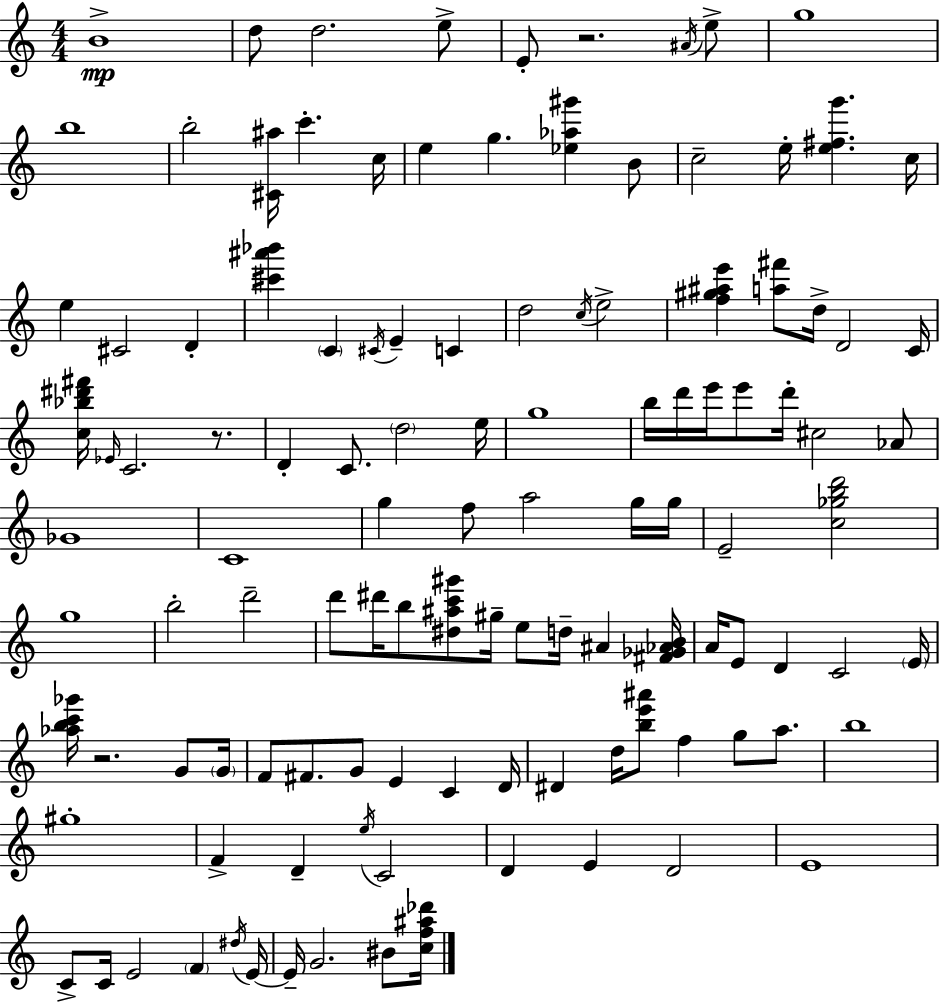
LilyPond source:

{
  \clef treble
  \numericTimeSignature
  \time 4/4
  \key a \minor
  b'1->\mp | d''8 d''2. e''8-> | e'8-. r2. \acciaccatura { ais'16 } e''8-> | g''1 | \break b''1 | b''2-. <cis' ais''>16 c'''4.-. c''16 | e''4 g''4. <ees'' aes'' gis'''>4 b'8 | c''2-- e''16-. <e'' fis'' g'''>4. c''16 | \break e''4 cis'2 d'4-. | <cis''' ais''' bes'''>4 \parenthesize c'4 \acciaccatura { cis'16 } e'4-- c'4 | d''2 \acciaccatura { c''16 } e''2-> | <f'' gis'' ais'' e'''>4 <a'' fis'''>8 d''16-> d'2 c'16 | \break <c'' bes'' dis''' fis'''>16 \grace { ees'16 } c'2. r8. | d'4-. c'8. \parenthesize d''2 e''16 | g''1 | b''16 d'''16 e'''16 e'''8 d'''16-. cis''2 aes'8 | \break ges'1 | c'1 | g''4 f''8 a''2 g''16 g''16 | e'2-- <c'' ges'' b'' d'''>2 | \break g''1 | b''2-. d'''2-- | d'''8 dis'''16 b''8 <dis'' ais'' c''' gis'''>8 gis''16-- e''8 d''16-- ais'4 <fis' ges' aes' b'>16 | a'16 e'8 d'4 c'2 \parenthesize e'16 | \break <aes'' b'' c''' ges'''>16 r2. g'8 \parenthesize g'16 | f'8 fis'8. g'8 e'4 c'4 d'16 | dis'4 d''16 <b'' e''' ais'''>8 f''4 g''8 a''8. | b''1 | \break gis''1-. | f'4-> d'4-- \acciaccatura { e''16 } c'2 | d'4 e'4 d'2 | e'1 | \break c'8-> c'16 e'2 \parenthesize f'4 \acciaccatura { dis''16 } e'16~ | e'16-- g'2. bis'8 <c'' f'' ais'' des'''>16 | \bar "|."
}